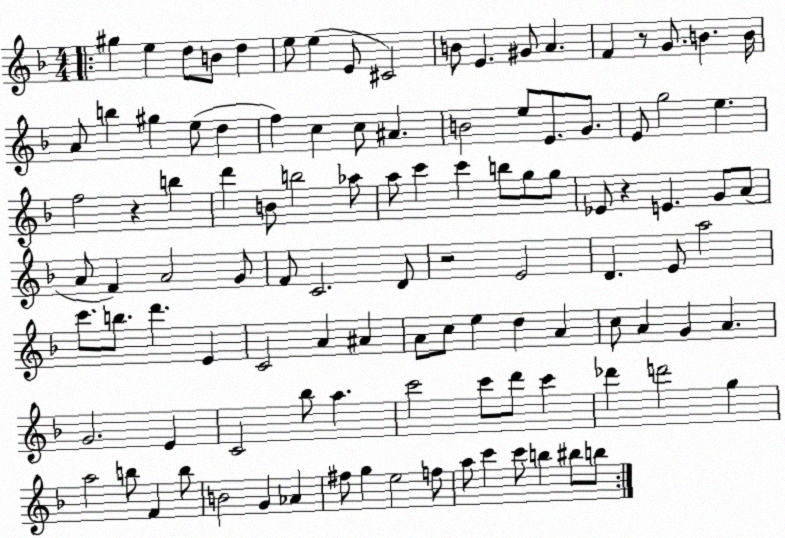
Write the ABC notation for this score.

X:1
T:
M:4/4
L:1/8
K:F
|: ^g2 e2 d =B d2 | e (e2 E ^C4) | =B E3 ^G A3 | F2 z G3/2 =B3 =B/2 |
A =b2 ^g2 (e d2 | f2) c2 c ^A3 | =B4 e E3/2 G3/2 | E g4 e3 |
f4 z2 =b2 | d'2 =B =b4 _a | a c'2 c'2 =b g g | _E z2 =E3 G (A |
A F2) A4 G | F C6 D | z4 E4 | D3 E a4 |
c'3/2 =b3/2 d'3 E2 | C4 A2 ^A2 | A c e2 d2 A2 | c A2 G2 A3 |
G6 E2 | C4 b a3 | c'4 c' d' c'2 | _d'2 =d'4 g2 |
a4 =b F2 =b | =B4 G2 _A2 | ^f g2 e4 =f | a c'2 c' =b2 ^b =b :|